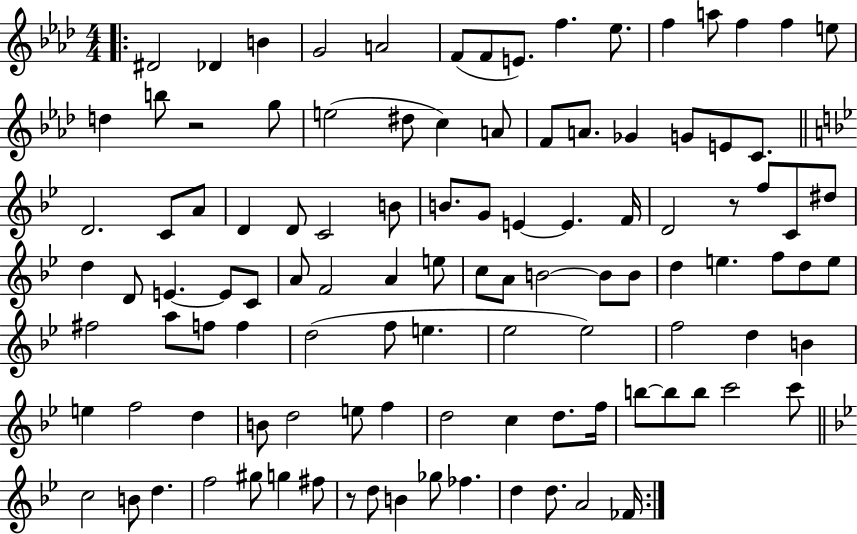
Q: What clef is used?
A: treble